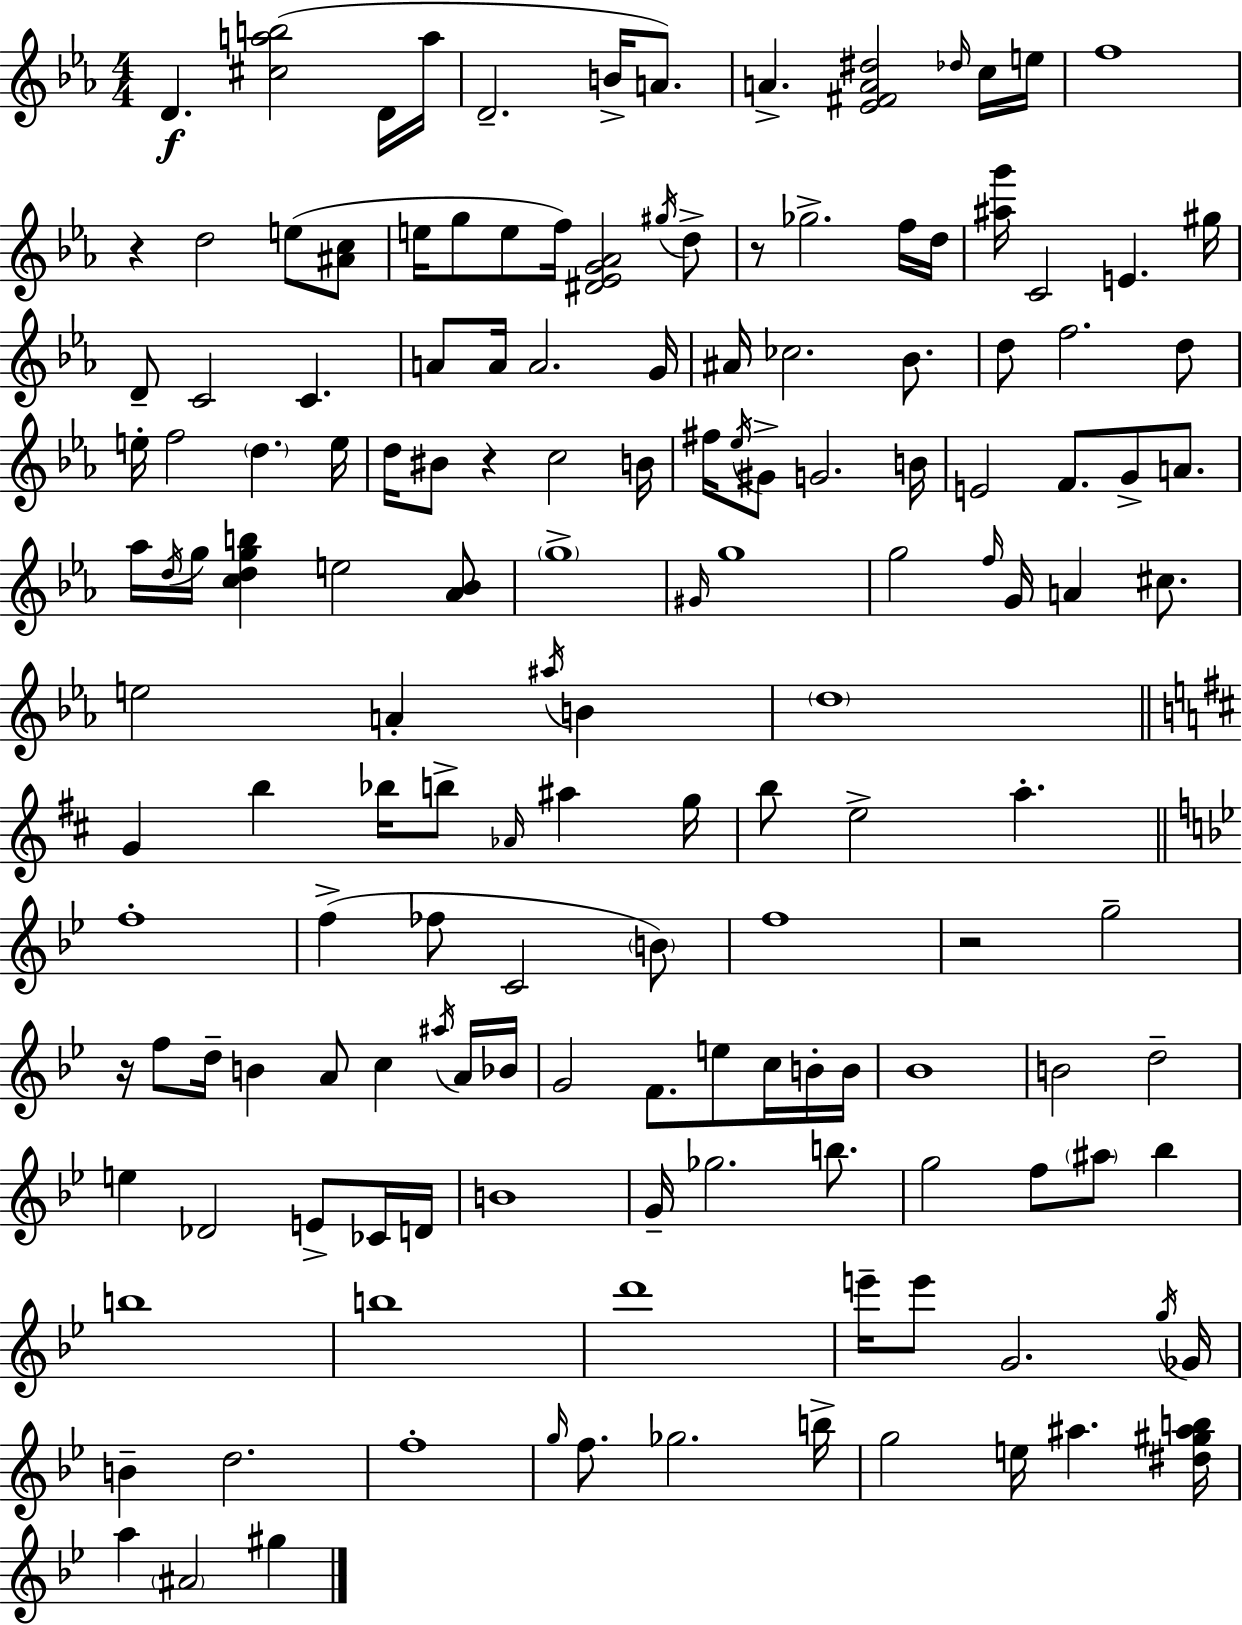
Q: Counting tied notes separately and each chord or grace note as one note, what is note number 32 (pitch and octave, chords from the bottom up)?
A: C4